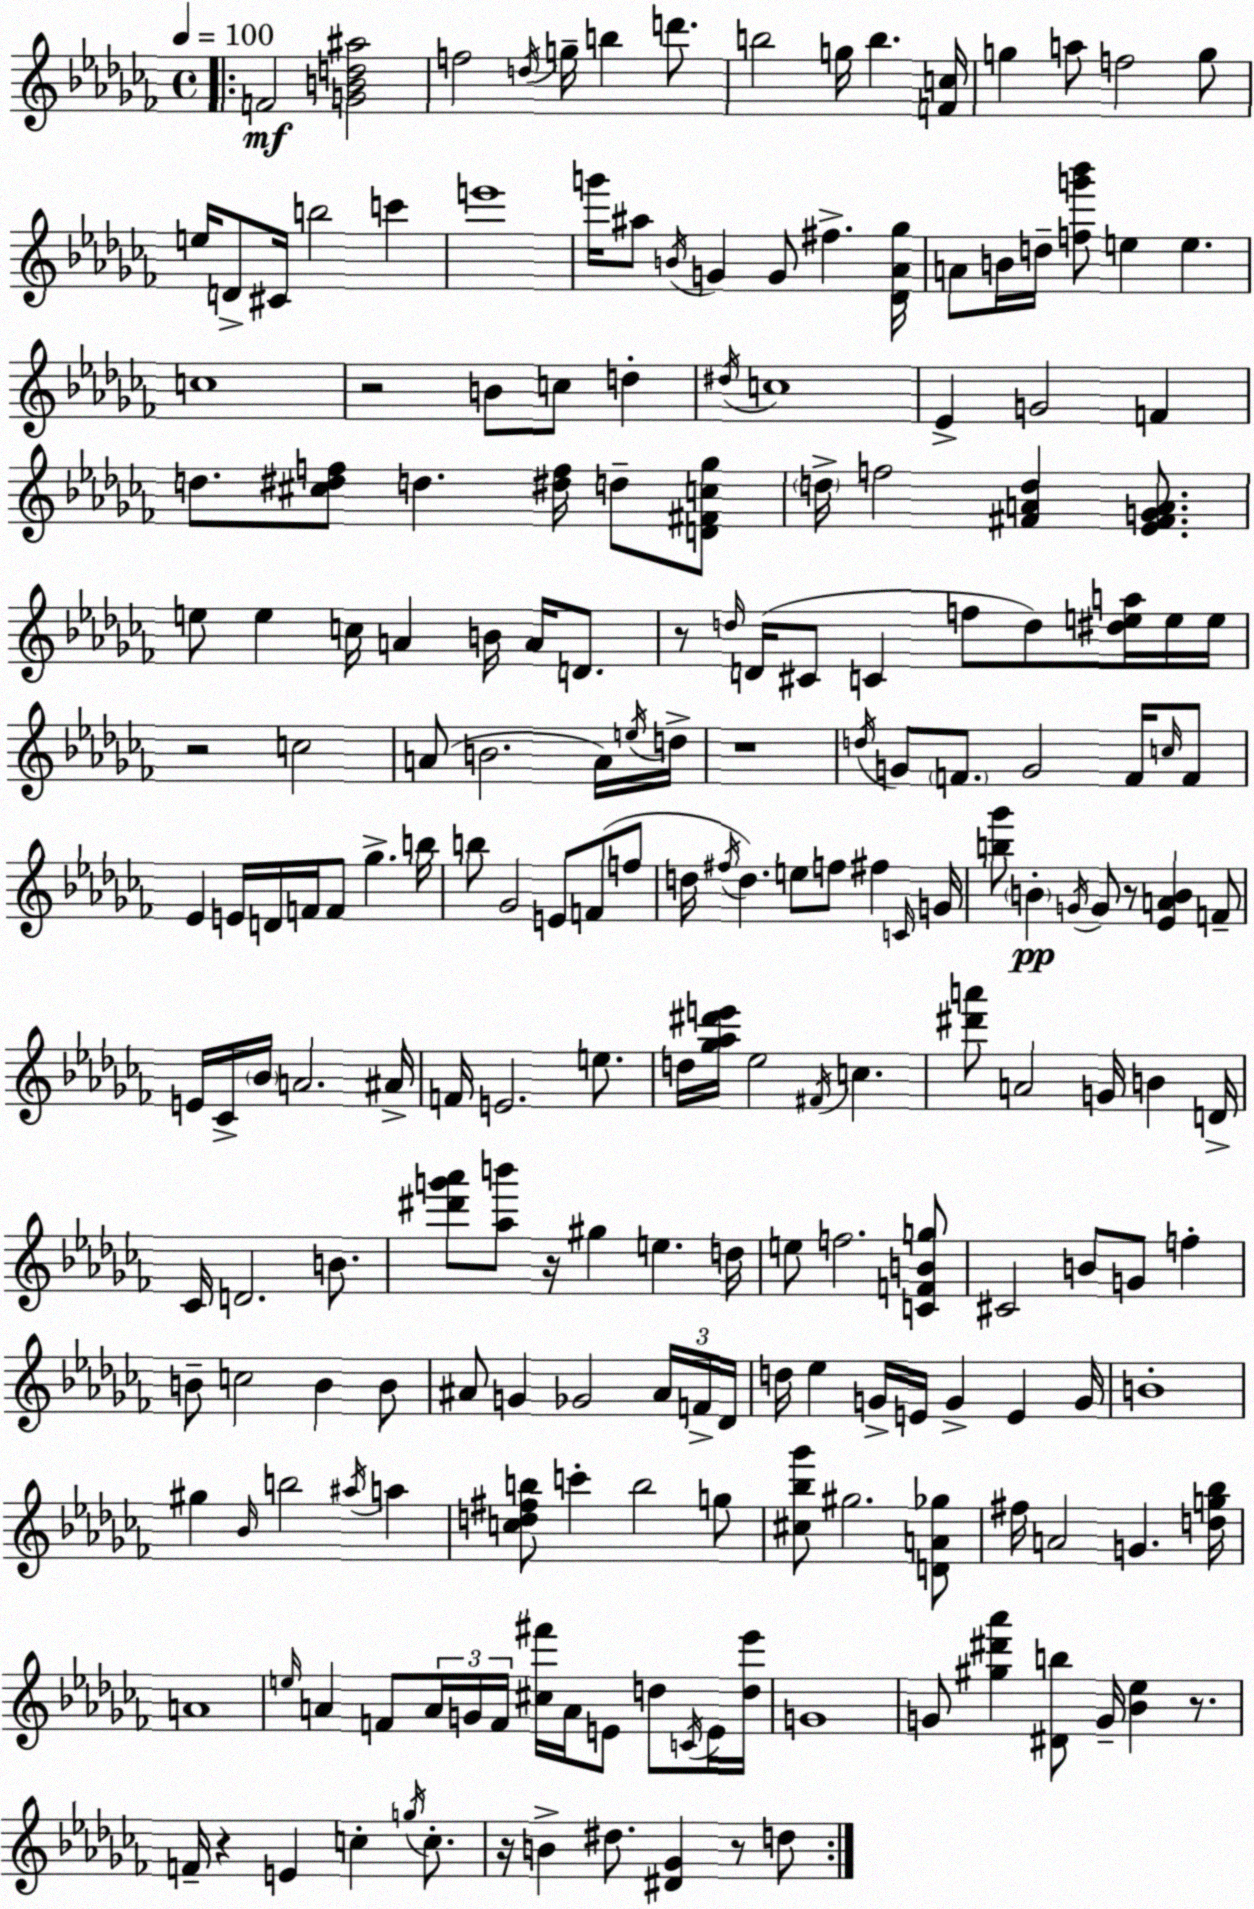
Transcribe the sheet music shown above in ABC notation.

X:1
T:
M:C
L:1/8
Q:1/4=100
K:Abm
|: !mf!=F4 [=G=B=d^a]4 | =f4 {/=d/2} !tenuto!=g/2 =b2 =d'3/2 | =b4 =g/2 =b3 [=F=c]/2 | =g2 =a =f4 =g |
=e/2 !accent!=D ^C/2 =b4 =c'2 | =e'8 | =g'/2 ^a {/=B/2} =G2 =G !accent!^f3 [D_A_g]/2 | =A =B/2 !tenuto!=d/2 [=f=g'_b'] =e2 =e3 |
=c8 | z4 =B =c .=d2 | {/^d/2} =c8 | !accent!E2 =G4 =F2 |
=d3/2 [^c^d=f] =d3 [^d=f]/2 !tenuto!=d [=D^F=cg] | !accent!=d/2 =f4 [^F=A=d]2 [E^F=G=A]3/2 | =e =e2 =c/2 =A2 =B/2 =A/2 =D3/2 | z {=d/2} (=D/2 ^C =C2 =f =d) [^d=e=a]/2 =e/2 =e/2 |
z4 =c4 | (=A =B6 =A/2) {/=e/2} !accent!=d/2 | z8 | {/=d/2} =G =F3/2 =G4 =F/2 {=c/2} =F |
E2 =E/2 =D/2 =F/2 =F !accent!g3 =b/2 | =b G4 =E (=F =f | =d/2 {/^f/2} =d3) =e =f ^f2 {=C/2} =G/2 | [=bg'] !pp!.=B2 {/=G/2} =G z [E=A=B]2 !tenuto!=F |
=E/2 !accent!C/2 B/2 =A6 !accent!^A/2 | =F/2 =E6 =e3/2 | =d/2 [ga^d'=e']/2 _e4 {/^F/2} =c3 | [^d'=a'] =A4 =G/2 =B2 !accent!=D/2 |
C/2 =D6 =B3/2 | [^d'=g'a'] [a=b'] z/2 ^g2 =e3 =d/2 | =e =f6 [=C=F=B=g] | ^C4 =B =G .=f2 |
!tenuto!=B =c4 =B2 =B | ^A =G2 _G4 (3^A/2 !accent!=F/2 D/2 | =d/2 e2 !accent!=G/2 =E/2 !accent!=G2 =E2 =G/2 | .=B8 |
^g2 {B/2} =b4 {/^a/2} =a2 | [=c=d^f=b] .=c'2 =b4 =g | [^cbg'] ^g6 [=D=A_g] | ^f/2 =A4 =G3 [=d=gb]/2 |
=A8 | {=e/2} =A2 =F (3=A/2 =G/2 =F/2 [^c^f']/2 =A/2 =E =d {/=C/2} =E/2 [=d_e']/2 | =G8 | =G [^g^d'a']2 [^D=b] !tenuto!=G/2 [_Be]2 z3/2 |
!tenuto!=F/2 z2 =E2 .=c2 {/=g/2} .=c3/2 | z/2 !accent!=B2 ^d3/2 [^DG]2 z =d :|